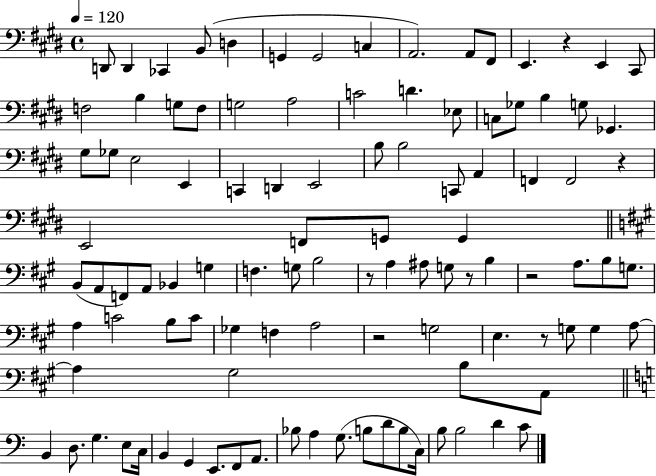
{
  \clef bass
  \time 4/4
  \defaultTimeSignature
  \key e \major
  \tempo 4 = 120
  d,8 d,4 ces,4 b,8( d4 | g,4 g,2 c4 | a,2.) a,8 fis,8 | e,4. r4 e,4 cis,8 | \break f2 b4 g8 f8 | g2 a2 | c'2 d'4. ees8 | c8 ges8 b4 g8 ges,4. | \break gis8 ges8 e2 e,4 | c,4 d,4 e,2 | b8 b2 c,8 a,4 | f,4 f,2 r4 | \break e,2 f,8 g,8 g,4 | \bar "||" \break \key a \major b,8( a,8 f,8) a,8 bes,4 g4 | f4. g8 b2 | r8 a4 ais8 g8 r8 b4 | r2 a8. b8 g8. | \break a4 c'2 b8 c'8 | ges4 f4 a2 | r2 g2 | e4. r8 g8 g4 a8~ | \break a4 gis2 b8 a,8 | \bar "||" \break \key a \minor b,4 d8. g4. e8 c16 | b,4 g,4 e,8. f,8 a,8. | bes8 a4 g8.( b8 d'8 b8 c16) | b8 b2 d'4 c'8 | \break \bar "|."
}